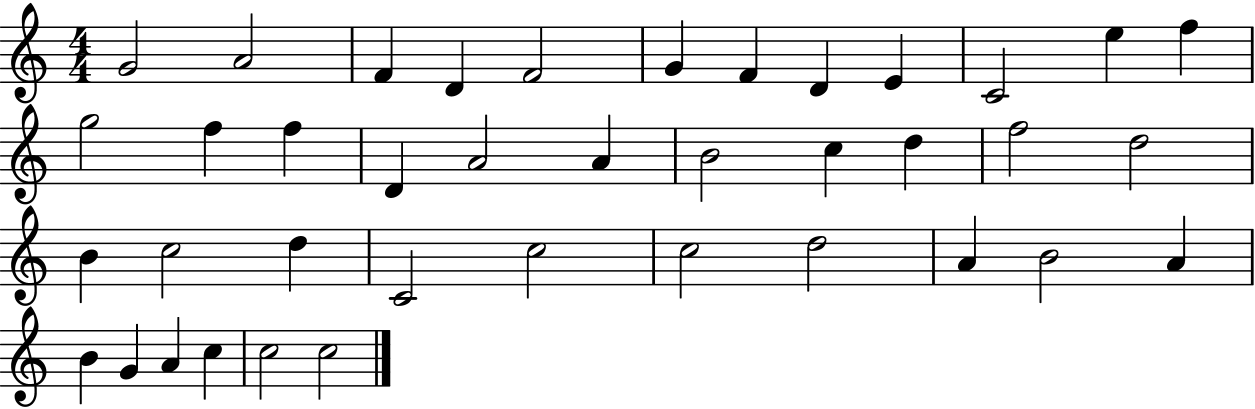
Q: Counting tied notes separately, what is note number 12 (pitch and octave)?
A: F5